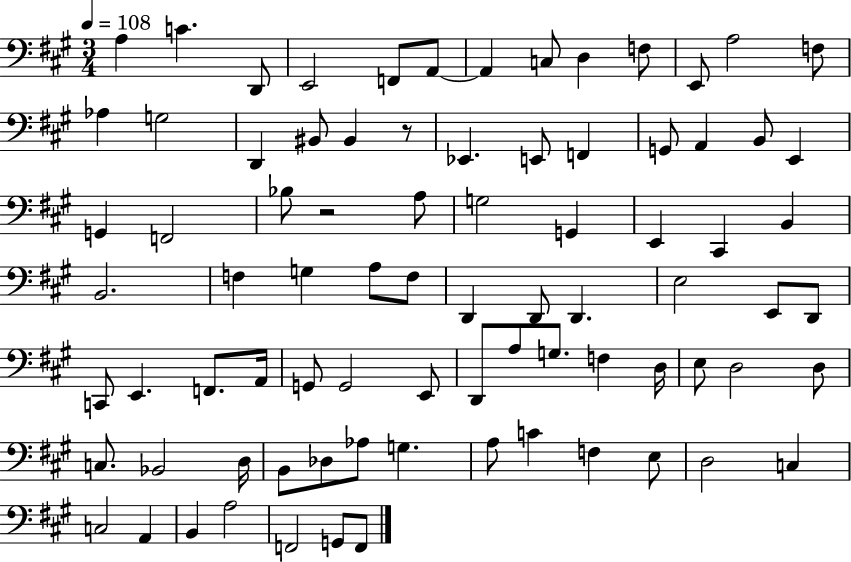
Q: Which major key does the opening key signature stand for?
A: A major